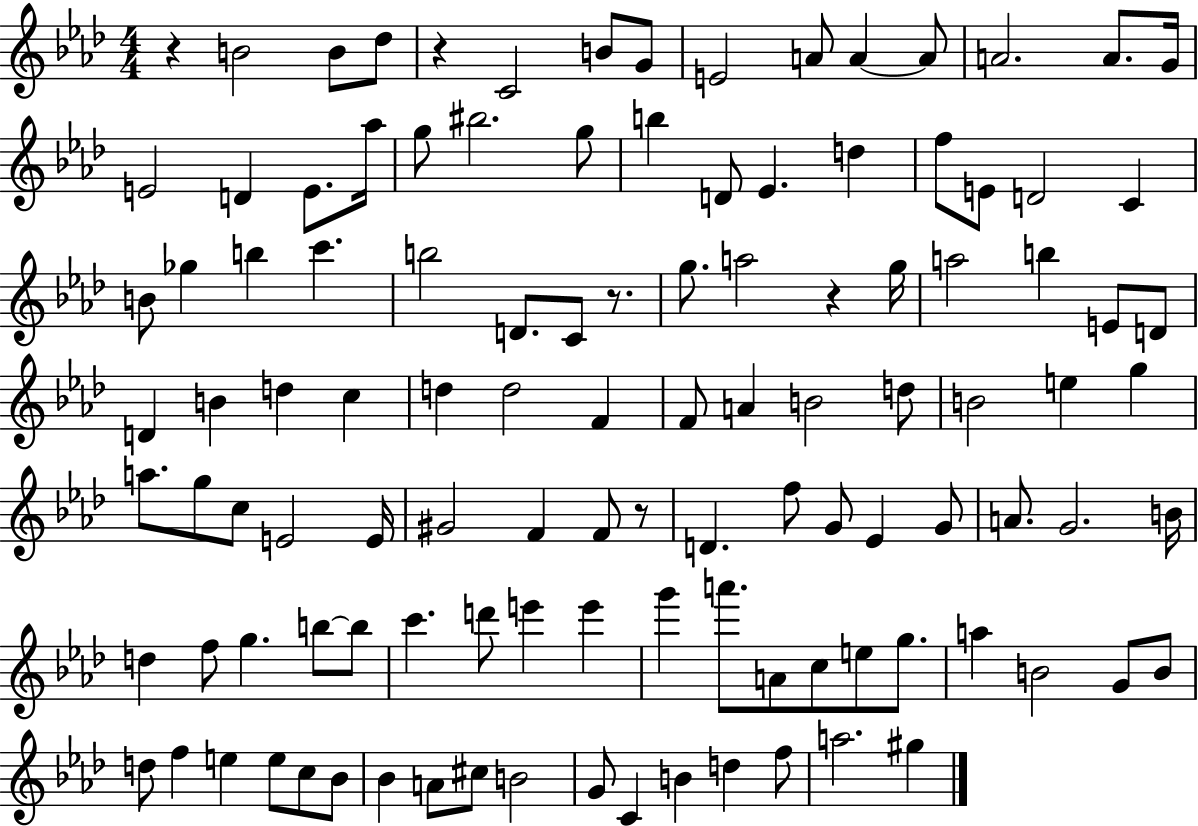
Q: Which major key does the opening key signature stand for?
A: Ab major